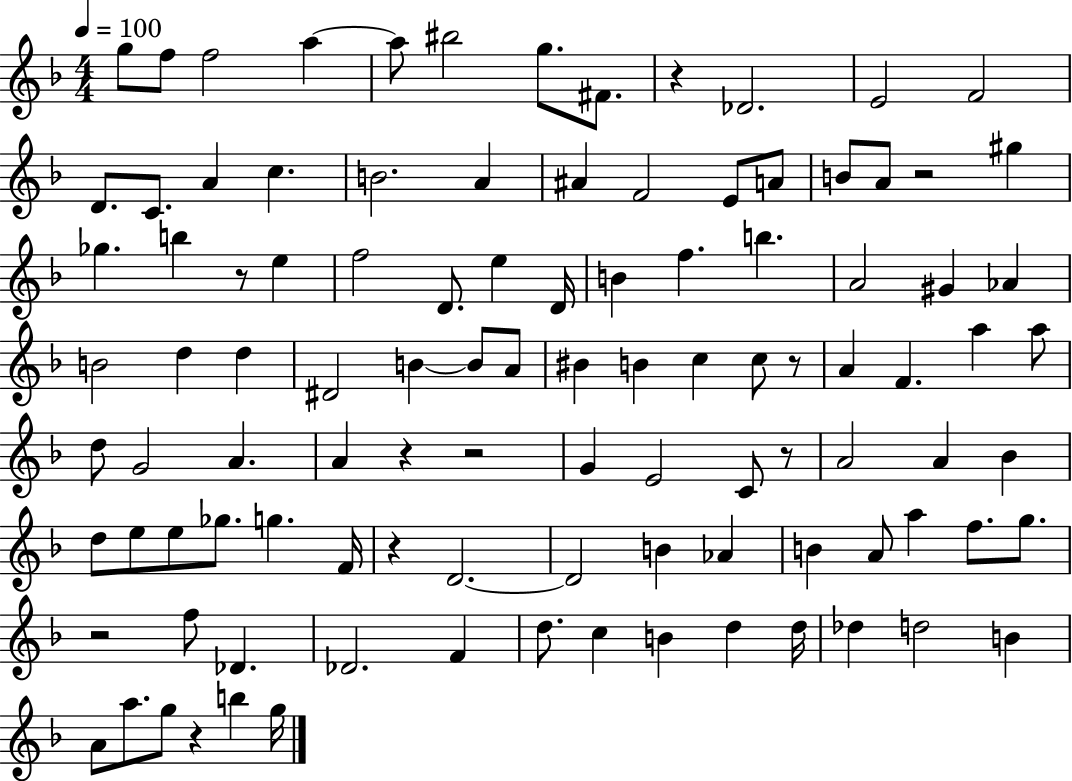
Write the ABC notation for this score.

X:1
T:
M:4/4
L:1/8
Q:1/4=100
K:F
g f f4 a2- | a ^b4 g3/2 ^F3/2 | z2 _D6 | E4 F4 |
D3/2 C3/2 A2 c3 | =B6 A2 | ^A2 F4 E =A | =B A z4 ^g2 |
_g3 =b2 z e2 | f4 D3/2 e2 D/2 | =B2 f3 =b3 | A4 ^G2 _A2 |
=B4 d2 d2 | ^D4 =B2- =B A | ^B2 =B2 c2 c z | A2 F3 a2 a |
d G4 A3 | A2 z2 z4 | G2 E4 C z | A4 A2 B2 |
d e e _g3/2 =g3 F/2 | z2 D6- | D4 =B2 _A2 | =B2 A a2 f3/2 g3/2 |
z4 f _D3 | _D6 F2 | d3/2 c2 =B2 d2 d/2 | _d2 =d4 =B2 |
A a3/2 g z2 =b2 g/2 |]